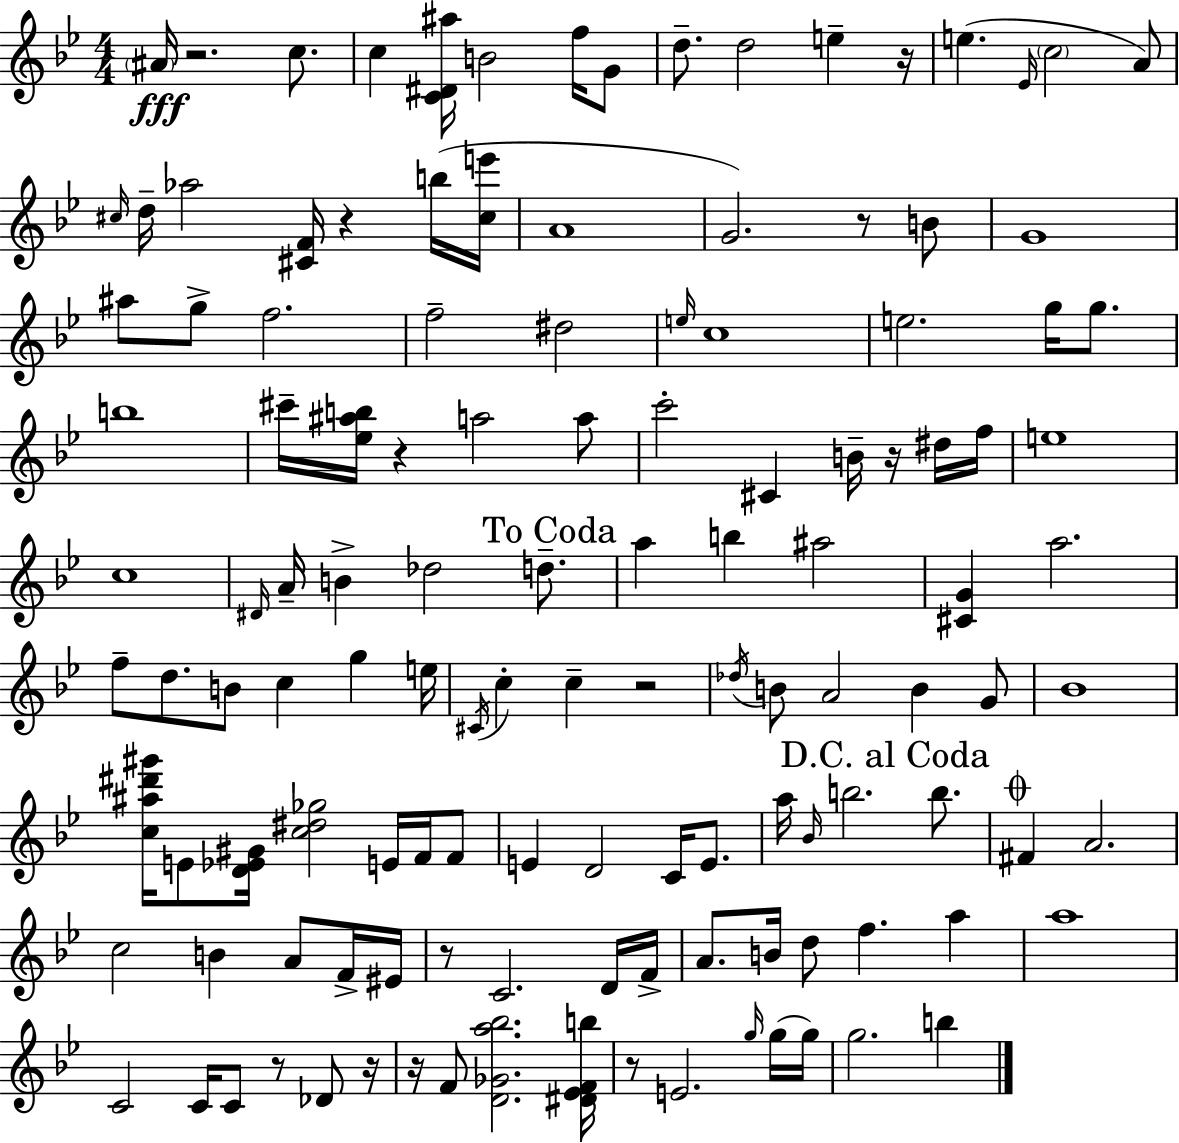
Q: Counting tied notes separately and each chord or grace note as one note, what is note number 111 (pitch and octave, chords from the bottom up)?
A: G5